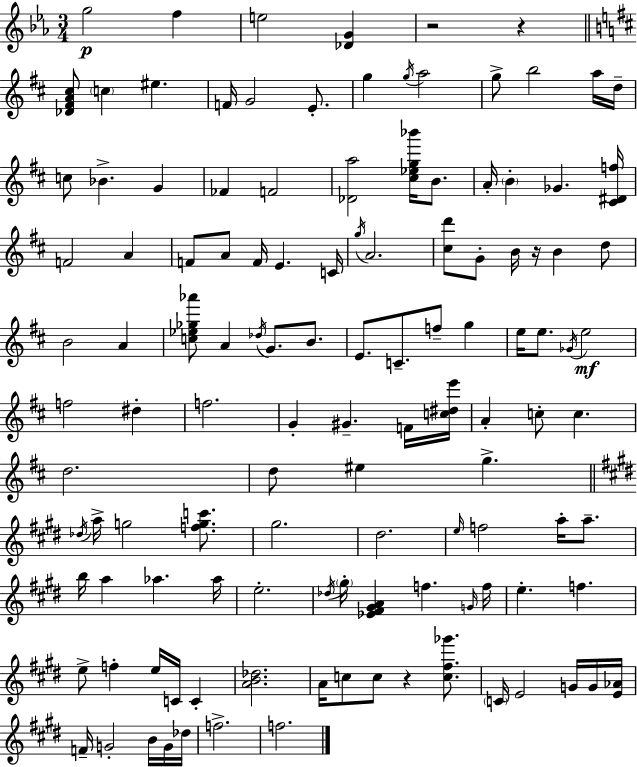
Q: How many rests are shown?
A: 4